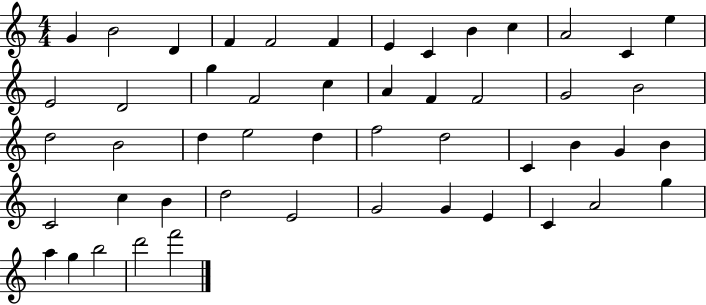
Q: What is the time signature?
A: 4/4